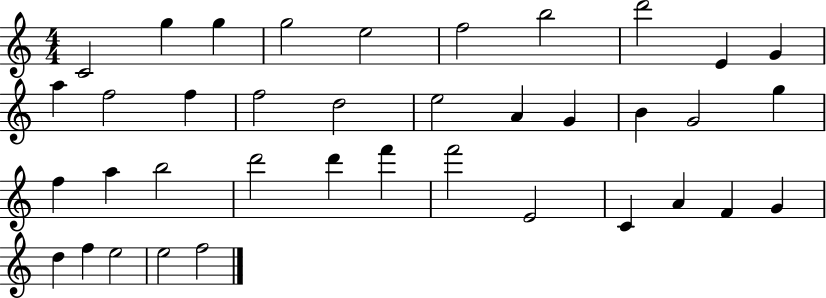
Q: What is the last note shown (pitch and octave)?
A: F5